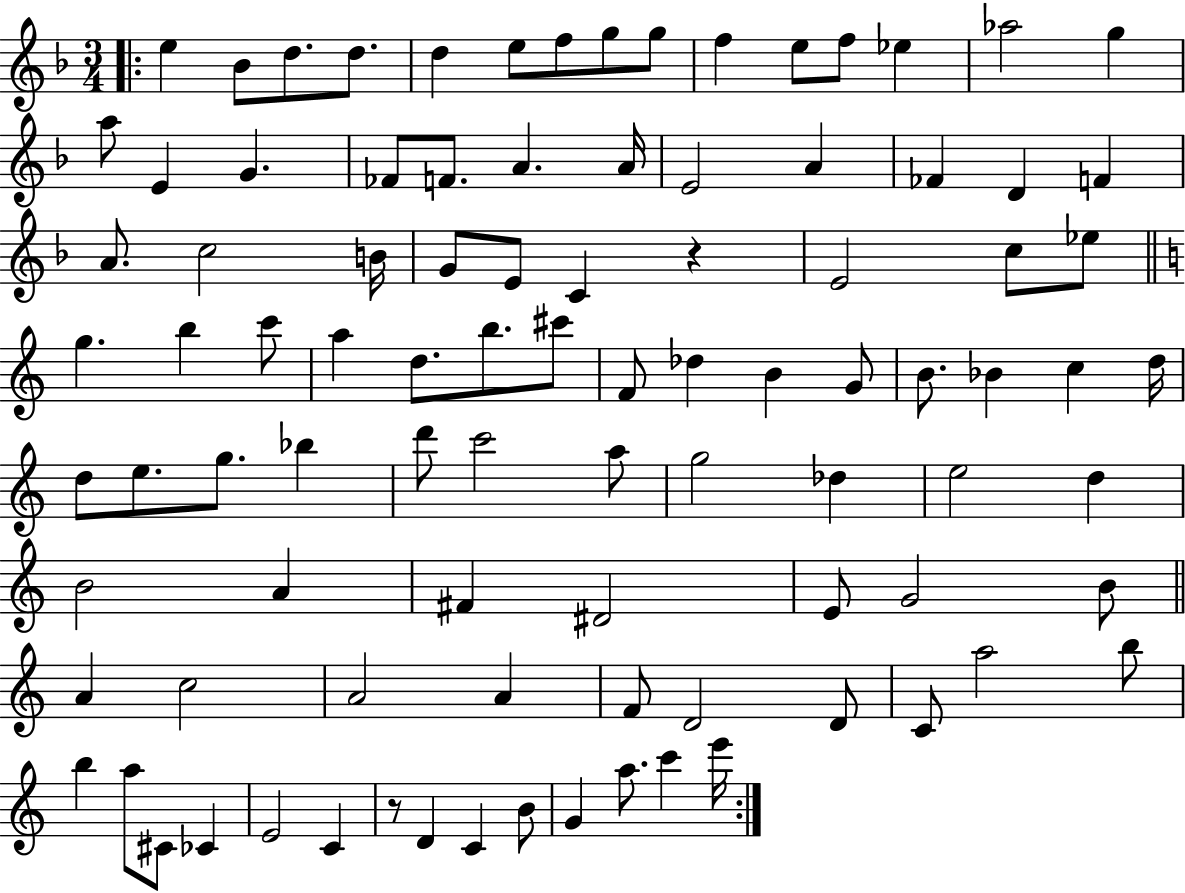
X:1
T:
M:3/4
L:1/8
K:F
|: e2 B d3/2 d3/2 | d2 e f g g | f2 e f _e2 | _a4 g2 |
a E2 G3 | _F =F3/2 A3 A/2 | E4 A2 | _F2 D2 =F2 |
A3/2 c4 =B/2 | G E C2 z2 | E4 c _e ||
K:C
g3 b2 c' | a2 d3/2 b3/2 ^c' | F _d2 B2 G | B3/2 _B2 c2 d/2 |
d e3/2 g3/2 _b2 | d' c'4 a | g4 _d2 | e4 d2 |
B4 A2 | ^F2 ^D4 | E G4 B ||
K:C
A2 c4 | A4 A2 | F D4 D | C a4 b |
b2 a ^C _C2 | E4 C2 | z D2 C2 B | G2 a3/2 c'2 e'/2 :|